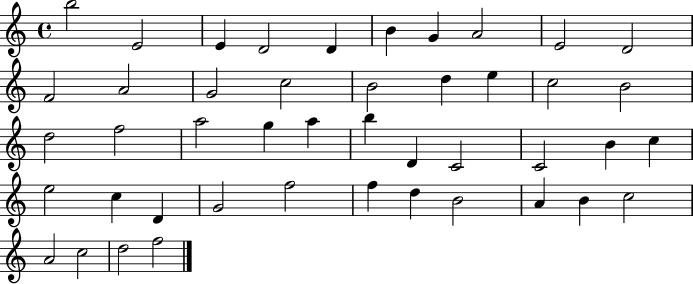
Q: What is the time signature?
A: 4/4